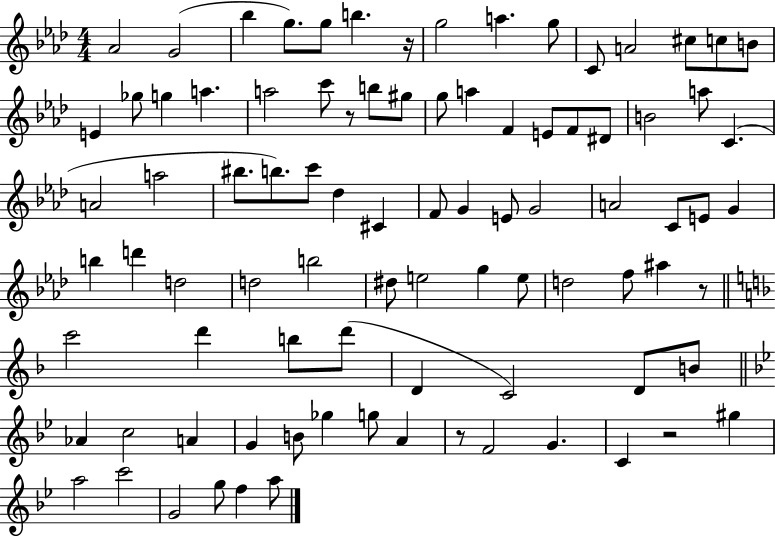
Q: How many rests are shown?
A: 5